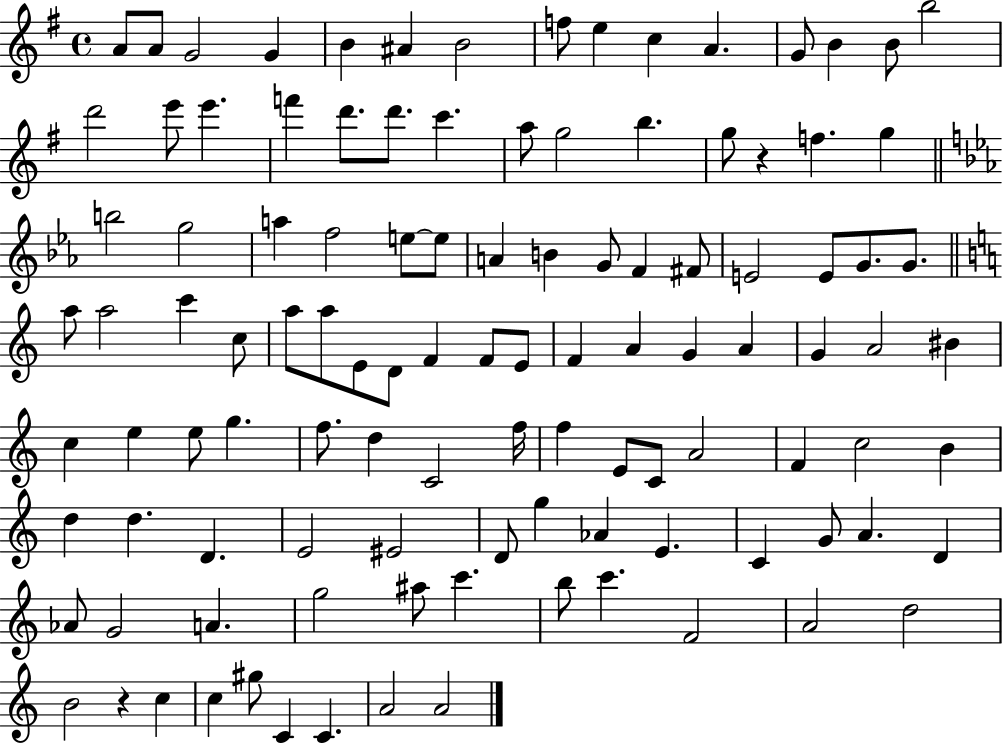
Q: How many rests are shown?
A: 2